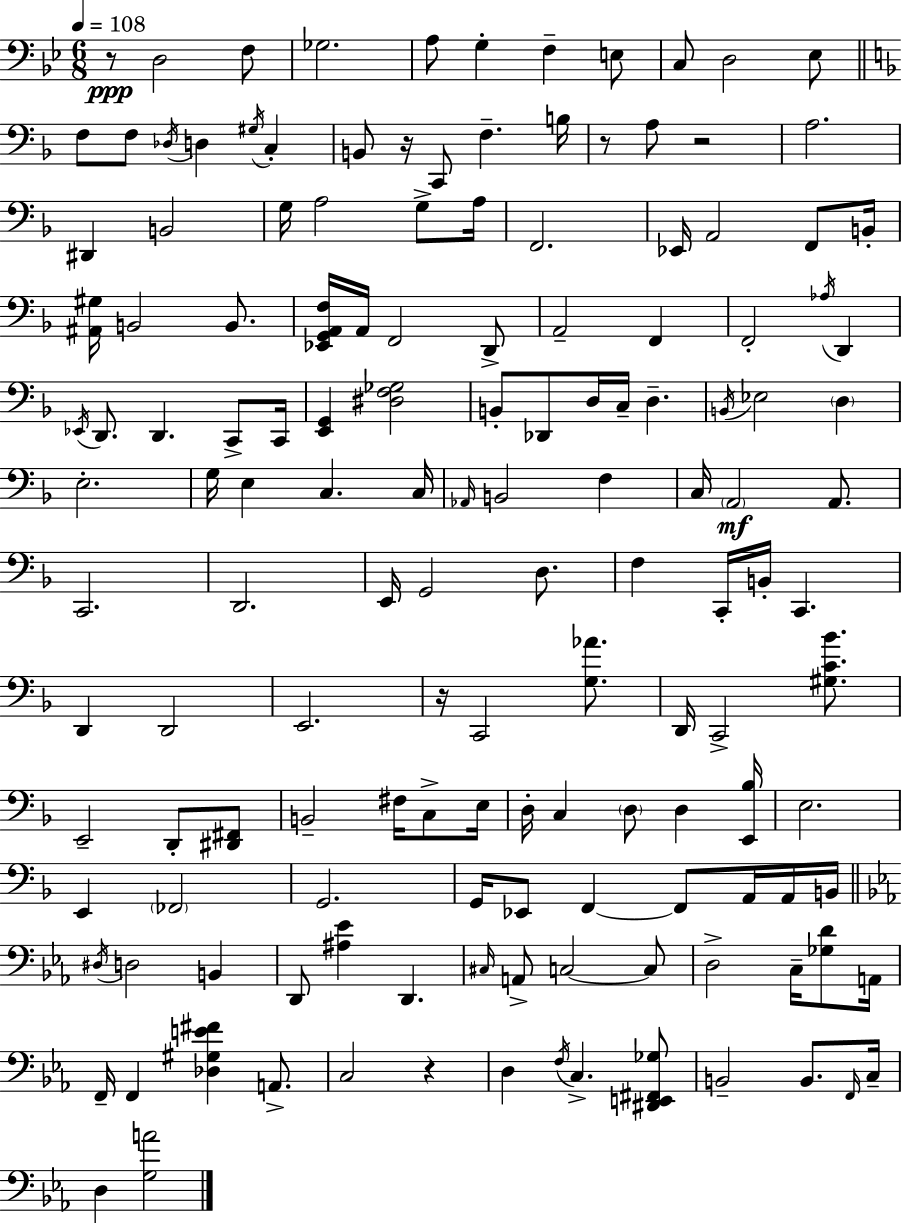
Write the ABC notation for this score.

X:1
T:
M:6/8
L:1/8
Q:1/4=108
K:Gm clef=bass
!ppp!z D,4 F, | _G,6 | A, .G,2 !tenuto!F,2 =E, | C, D,4 E, ||
K:F clef=bass
F, F, {/_D,/2} =D,2 {/^G,/2} .C,2 | =B,, z/2 C,, !tenuto!F,3 =B,/2 | z A, z4 | A,6 |
^D,,2 =B,,4 | G,/2 A,4 !accent!G, A,/2 | F,,6 | _E,,/2 A,,4 F,, .=B,,/2 |
[^A,,^G,]/2 =B,,4 =B,,3/2 | [_E,,G,,A,,F,]/2 A,,/2 F,,4 !accent!D,, | !tenuto!A,,4 F,,2 | .F,,4 {/_A,/2} D,,2 |
{/_E,,/2} D,,3/2 D,,3 !accent!C,, C,,/2 | [E,,G,,]2 [^D,F,_G,]4 | .=B,, _D,, =D,/2 !tenuto!C,/2 !tenuto!=D,3 | {/=B,,/2} _E,4 D,2 |
.E,6 | G,/2 E,2 C,3 C,/2 | {_A,,/2} =B,,4 F,2 | C,/2 !mf!A,,4 A,,3/2 |
C,,6 | D,,6 | E,,/2 G,,4 D,3/2 | F,2 .C,,/2 .=B,,/2 C,,3 |
D,,2 D,,4 | E,,6 | z/2 C,,4 [G,_A]3/2 | D,,/2 !accent!C,,4 [^G,CB]3/2 |
!tenuto!E,,4 .D,, [^D,,^F,,] | !tenuto!=B,,4 ^F,/2 !accent!C, E,/2 | .D,/2 C,2 D, D,2 [E,,B,]/2 | E,6 |
E,,2 _F,,4 | G,,6 | G,,/2 _E,, F,,2- F,, A,,/2 A,,/2 =B,,/2 ||
K:Cm clef=bass
{/^D,/2} =D,4 =B,,2 | D,, [^A,E]2 D,,3 | {^C,/2} !accent!=A,, =C,4- =C, | !accent!D,4 !tenuto!C,/2 [_G,D] =A,,/2 |
!tenuto!F,,/2 F,,2 [_D,^G,=E^F]2 !accent!=A,,3/2 | C,4 z2 | D,2 {/F,/2} !accent!C,3 [^D,,=E,,^F,,_G,] | !tenuto!=B,,4 =B,,3/2 {F,,/2} !tenuto!C,/2 |
D,2 [G,=A]4 |]